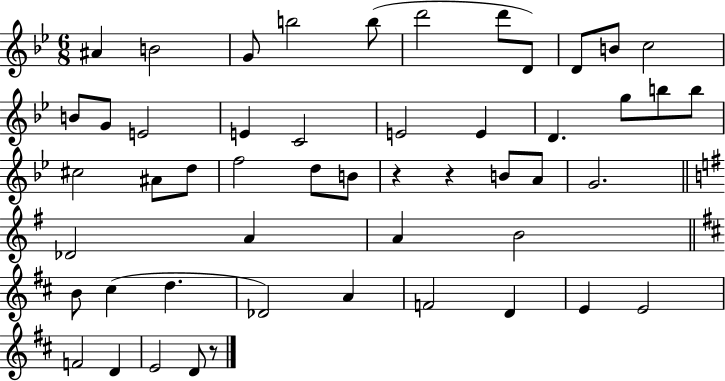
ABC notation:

X:1
T:
M:6/8
L:1/8
K:Bb
^A2 =B4 | G =b4 (=b | d'4 d' D) | D =B c4 |
=B G =E4 | =E2 C4 | =E4 =E2 | D3 g =b =b |
^c4 ^A d | f4 d =B | z2 z2 =B A | G6 ||
K:G
_D4 A2 | A2 B4 ||
K:D
B (c2 d3 | _D4) A2 | =F4 D2 | E2 E4 |
=F4 D2 | E4 D z |]